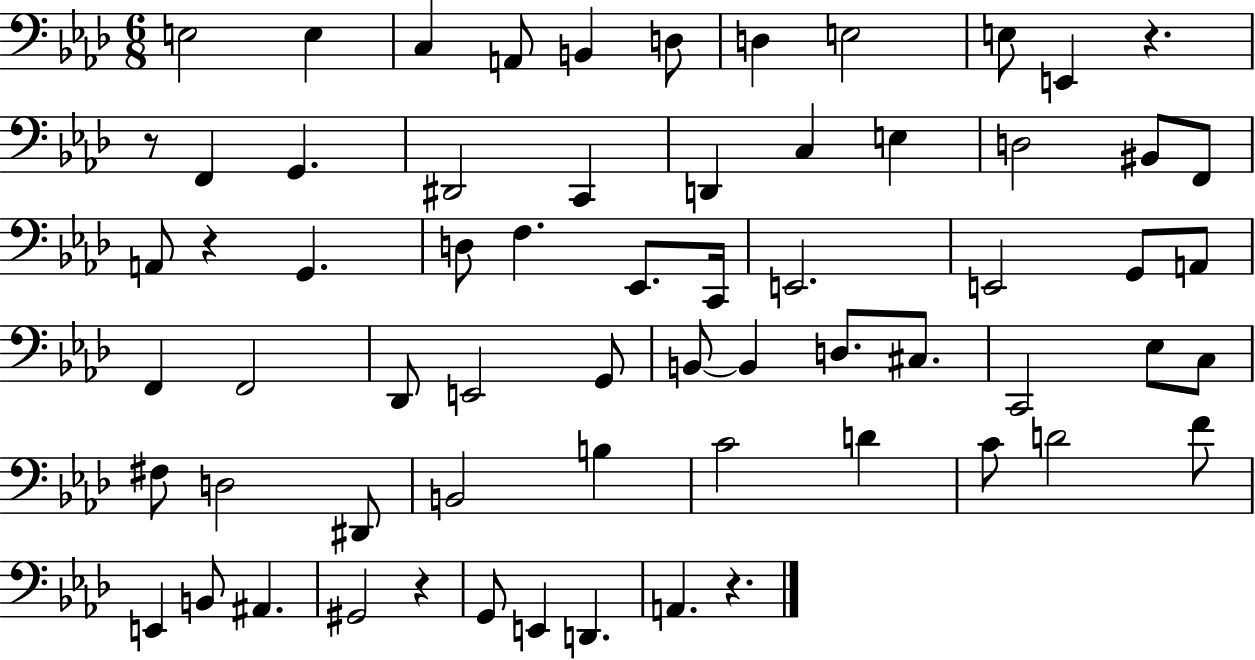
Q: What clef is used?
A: bass